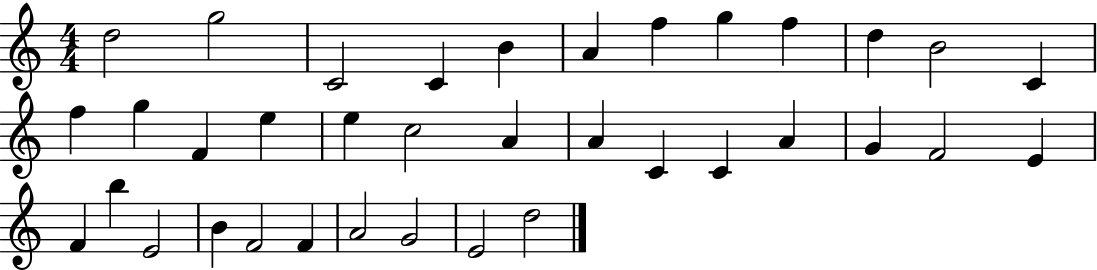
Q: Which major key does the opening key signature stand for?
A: C major